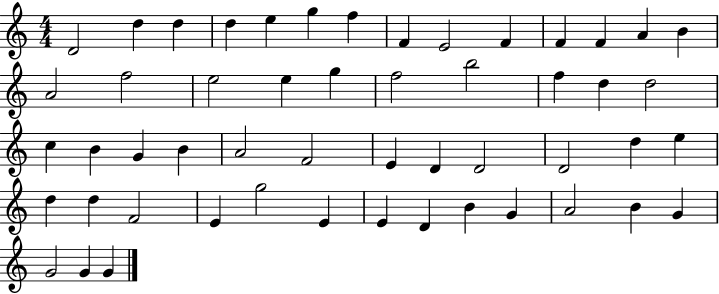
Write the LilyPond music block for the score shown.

{
  \clef treble
  \numericTimeSignature
  \time 4/4
  \key c \major
  d'2 d''4 d''4 | d''4 e''4 g''4 f''4 | f'4 e'2 f'4 | f'4 f'4 a'4 b'4 | \break a'2 f''2 | e''2 e''4 g''4 | f''2 b''2 | f''4 d''4 d''2 | \break c''4 b'4 g'4 b'4 | a'2 f'2 | e'4 d'4 d'2 | d'2 d''4 e''4 | \break d''4 d''4 f'2 | e'4 g''2 e'4 | e'4 d'4 b'4 g'4 | a'2 b'4 g'4 | \break g'2 g'4 g'4 | \bar "|."
}